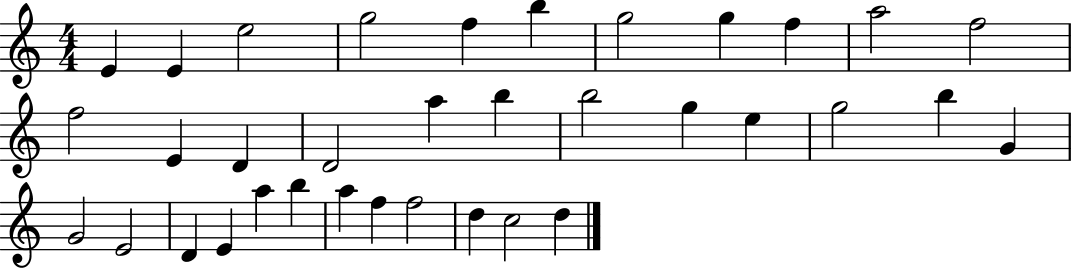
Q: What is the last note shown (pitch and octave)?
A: D5